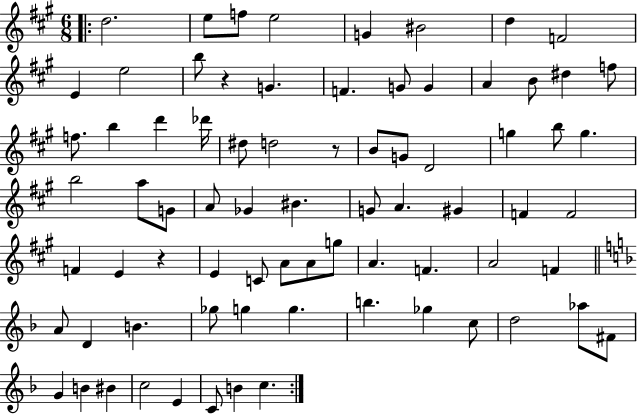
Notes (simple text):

D5/h. E5/e F5/e E5/h G4/q B#4/h D5/q F4/h E4/q E5/h B5/e R/q G4/q. F4/q. G4/e G4/q A4/q B4/e D#5/q F5/e F5/e. B5/q D6/q Db6/s D#5/e D5/h R/e B4/e G4/e D4/h G5/q B5/e G5/q. B5/h A5/e G4/e A4/e Gb4/q B#4/q. G4/e A4/q. G#4/q F4/q F4/h F4/q E4/q R/q E4/q C4/e A4/e A4/e G5/e A4/q. F4/q. A4/h F4/q A4/e D4/q B4/q. Gb5/e G5/q G5/q. B5/q. Gb5/q C5/e D5/h Ab5/e F#4/e G4/q B4/q B#4/q C5/h E4/q C4/e B4/q C5/q.